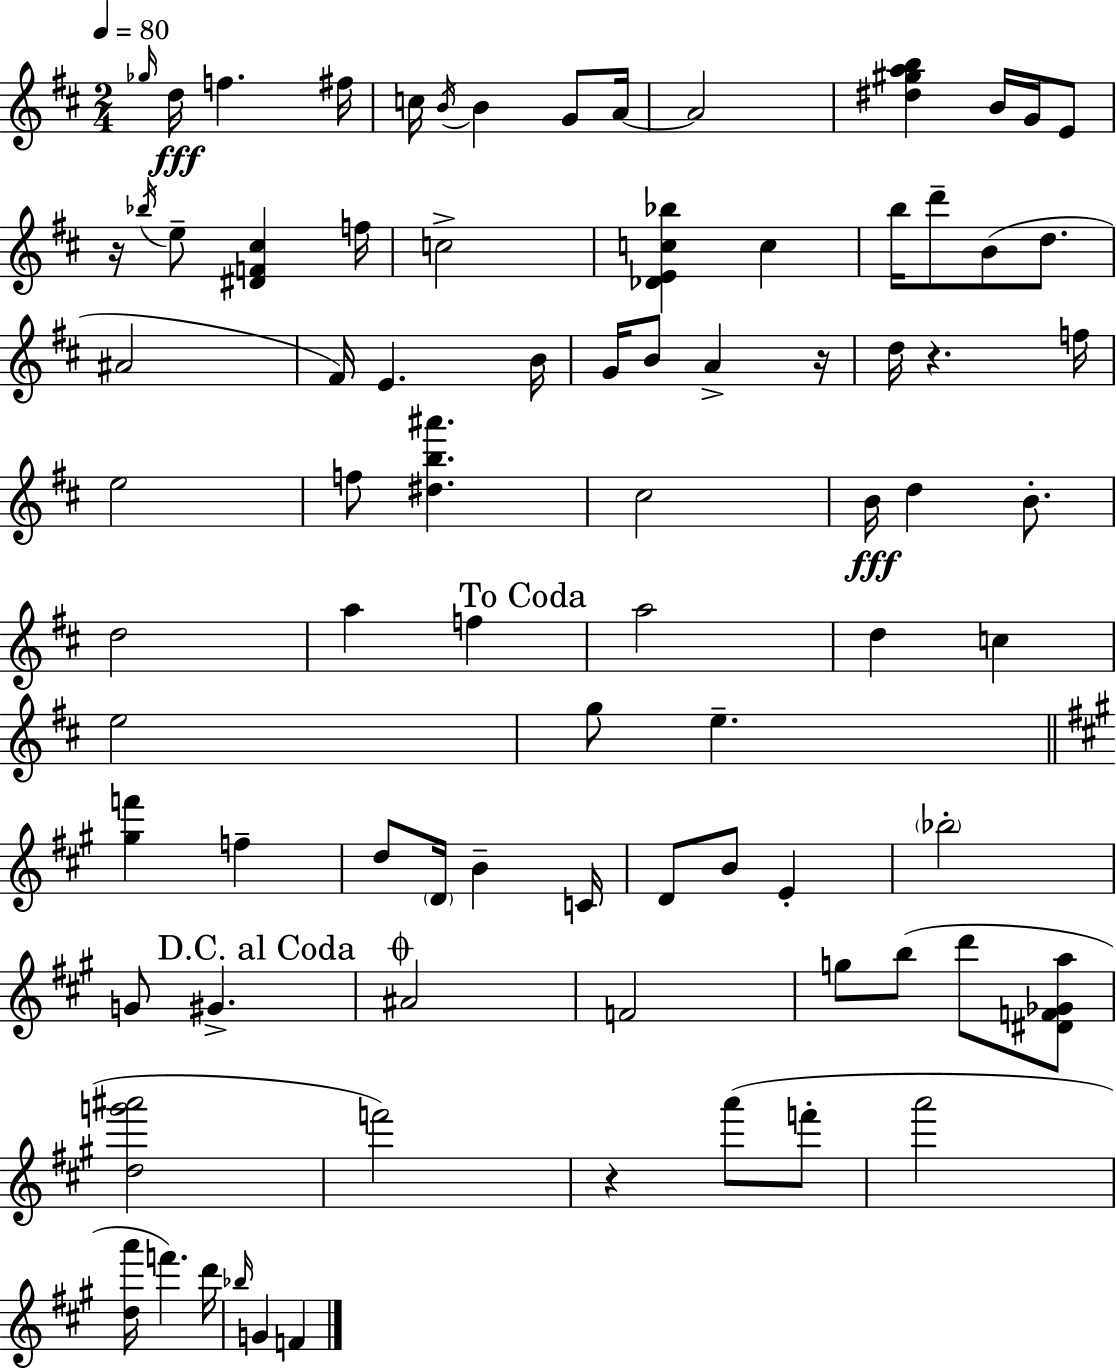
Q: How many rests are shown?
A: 4